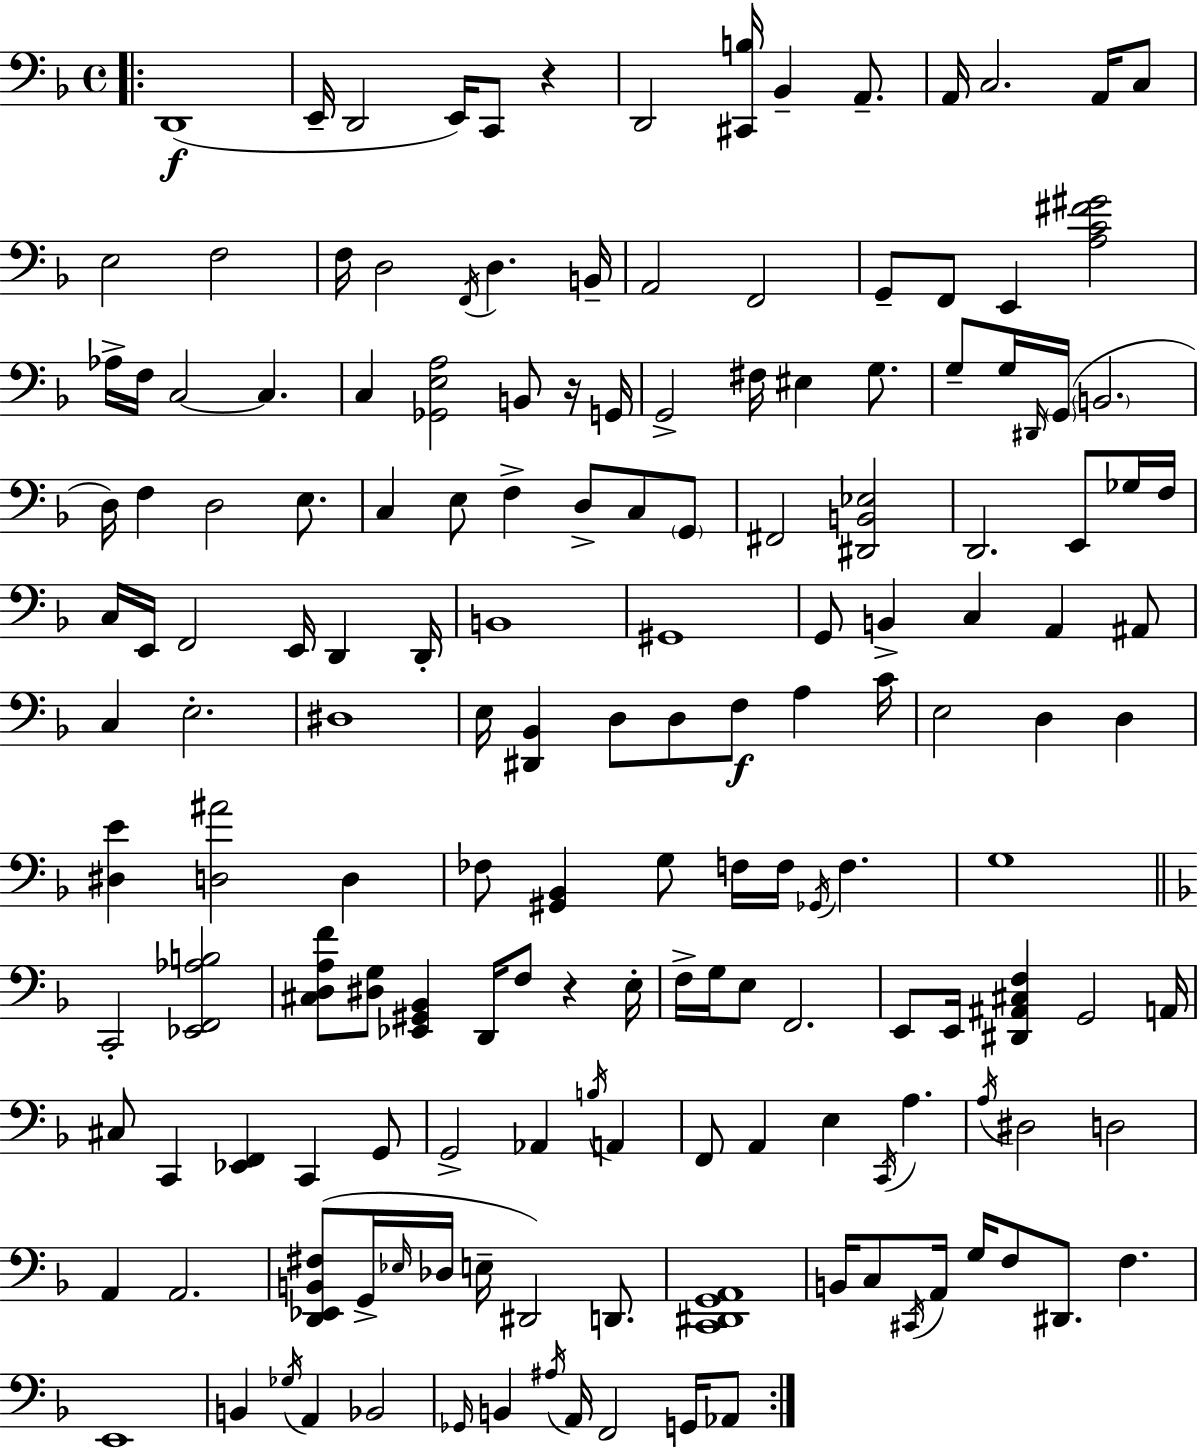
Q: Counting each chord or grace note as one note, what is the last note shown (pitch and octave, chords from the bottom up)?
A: Ab2